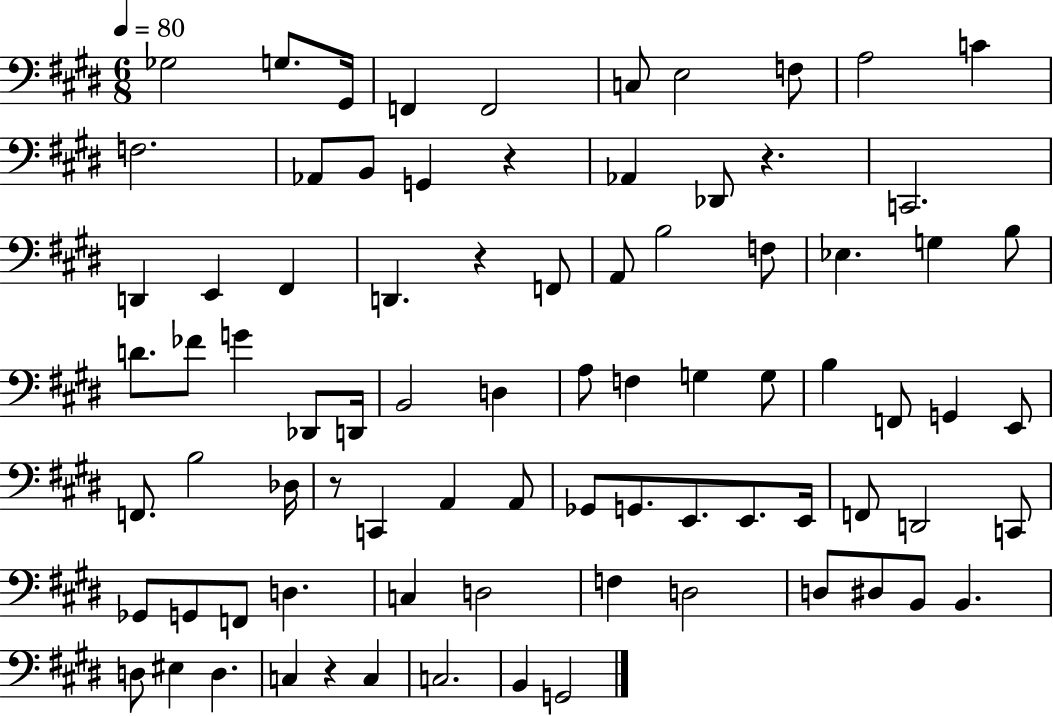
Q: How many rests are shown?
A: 5